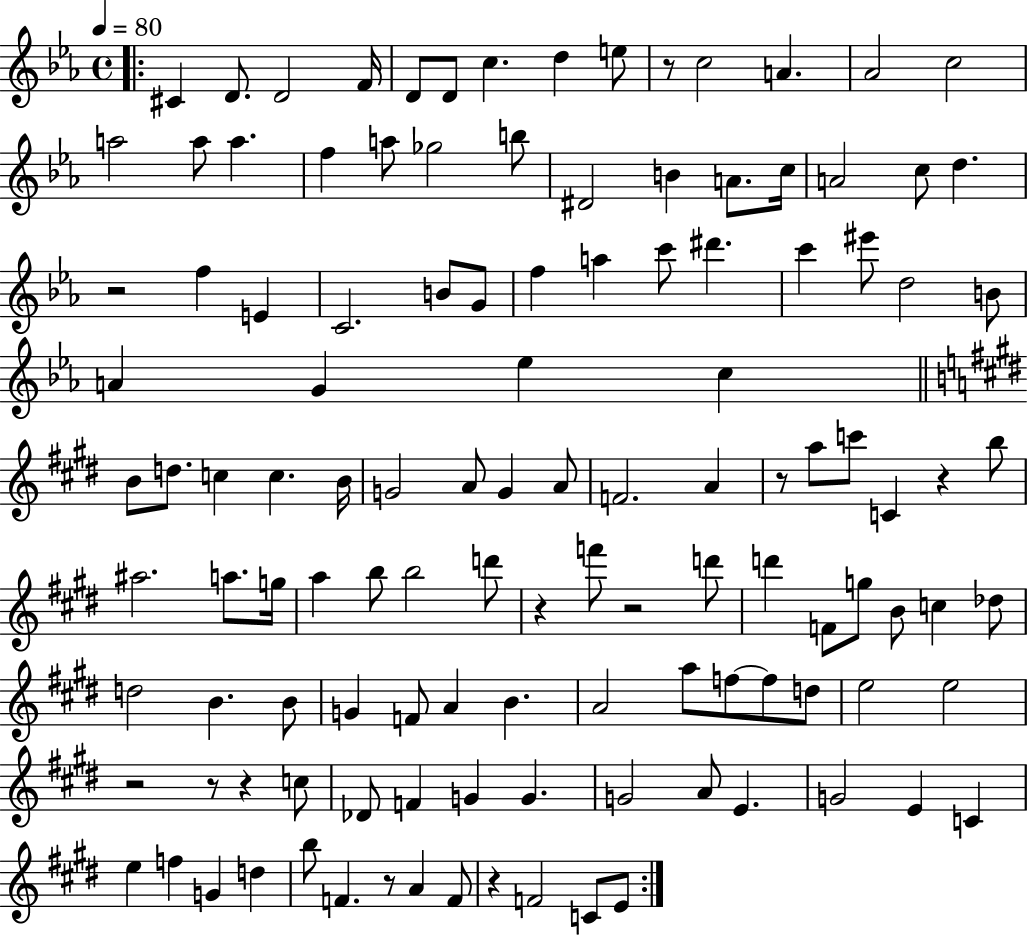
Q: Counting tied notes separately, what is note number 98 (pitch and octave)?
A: E4